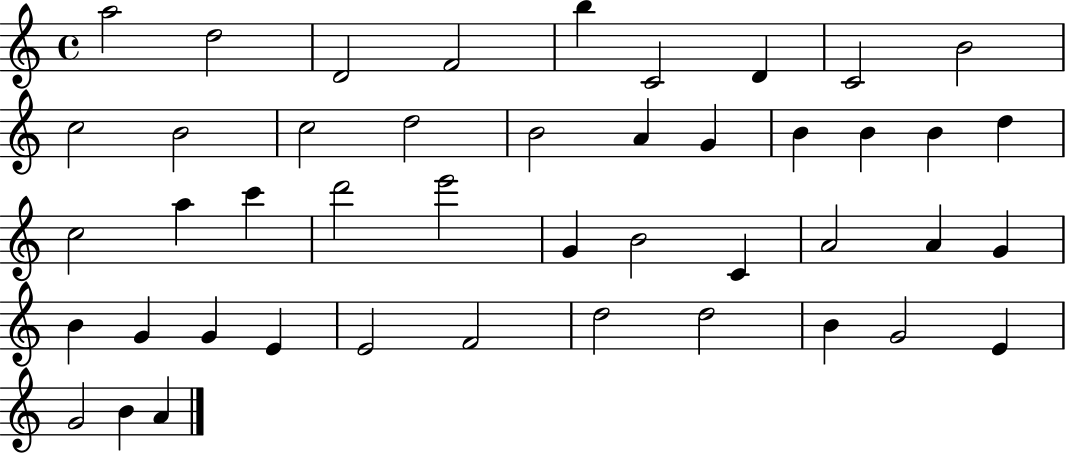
A5/h D5/h D4/h F4/h B5/q C4/h D4/q C4/h B4/h C5/h B4/h C5/h D5/h B4/h A4/q G4/q B4/q B4/q B4/q D5/q C5/h A5/q C6/q D6/h E6/h G4/q B4/h C4/q A4/h A4/q G4/q B4/q G4/q G4/q E4/q E4/h F4/h D5/h D5/h B4/q G4/h E4/q G4/h B4/q A4/q